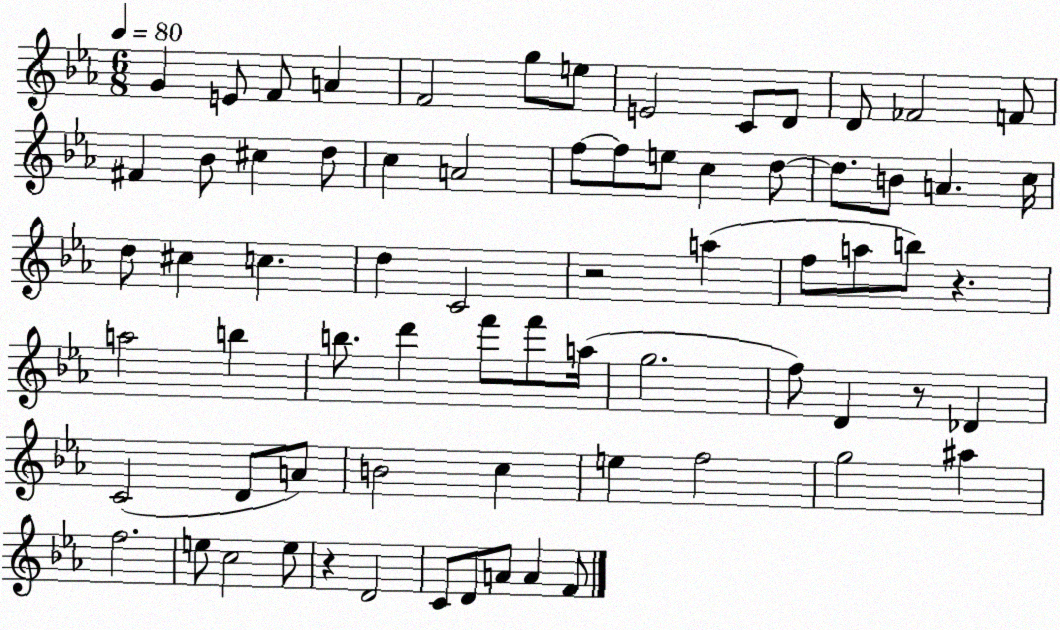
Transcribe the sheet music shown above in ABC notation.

X:1
T:
M:6/8
L:1/8
Q:1/4=80
K:Eb
G2 =E F =A2 | F4 g =e | =E4 C D | D _F4 =F |
^F2 B ^c2 d | c2 =A4 | f- f =e c2 d- | d3/2 =B =A3 c/2 |
d ^c2 =c3 | d2 C4 | z4 (=a2 | f =a =b) z3 |
=a4 =b2 | =b3/2 d'2 f' f' (=a/2 | g6 | f) D2 z _D2 |
(C4 D =A) | =B4 c2 | =e2 f4 | g4 ^a2 |
f6 | =e c4 =e | z2 D4 | C D =A =A2 F |]